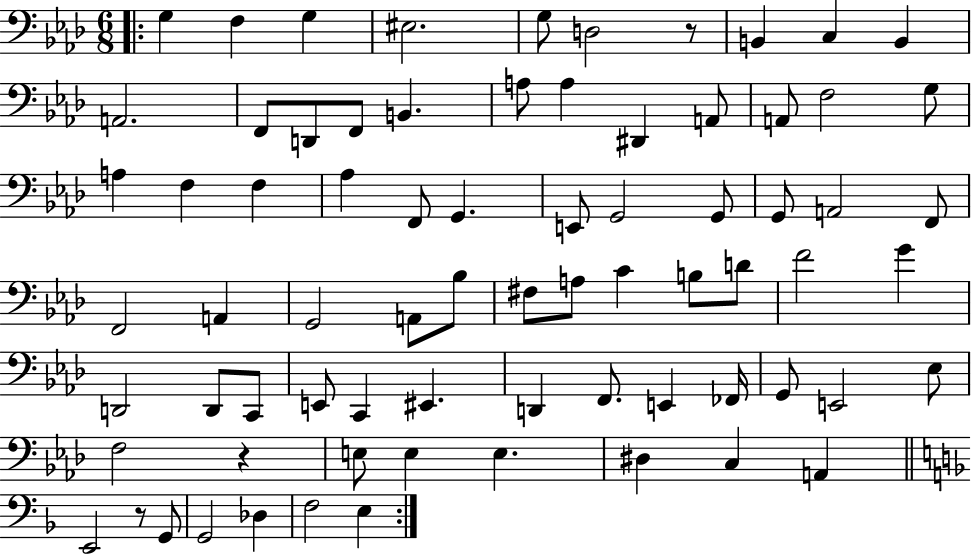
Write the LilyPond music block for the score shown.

{
  \clef bass
  \numericTimeSignature
  \time 6/8
  \key aes \major
  \repeat volta 2 { \bar ".|:" g4 f4 g4 | eis2. | g8 d2 r8 | b,4 c4 b,4 | \break a,2. | f,8 d,8 f,8 b,4. | a8 a4 dis,4 a,8 | a,8 f2 g8 | \break a4 f4 f4 | aes4 f,8 g,4. | e,8 g,2 g,8 | g,8 a,2 f,8 | \break f,2 a,4 | g,2 a,8 bes8 | fis8 a8 c'4 b8 d'8 | f'2 g'4 | \break d,2 d,8 c,8 | e,8 c,4 eis,4. | d,4 f,8. e,4 fes,16 | g,8 e,2 ees8 | \break f2 r4 | e8 e4 e4. | dis4 c4 a,4 | \bar "||" \break \key d \minor e,2 r8 g,8 | g,2 des4 | f2 e4 | }
}